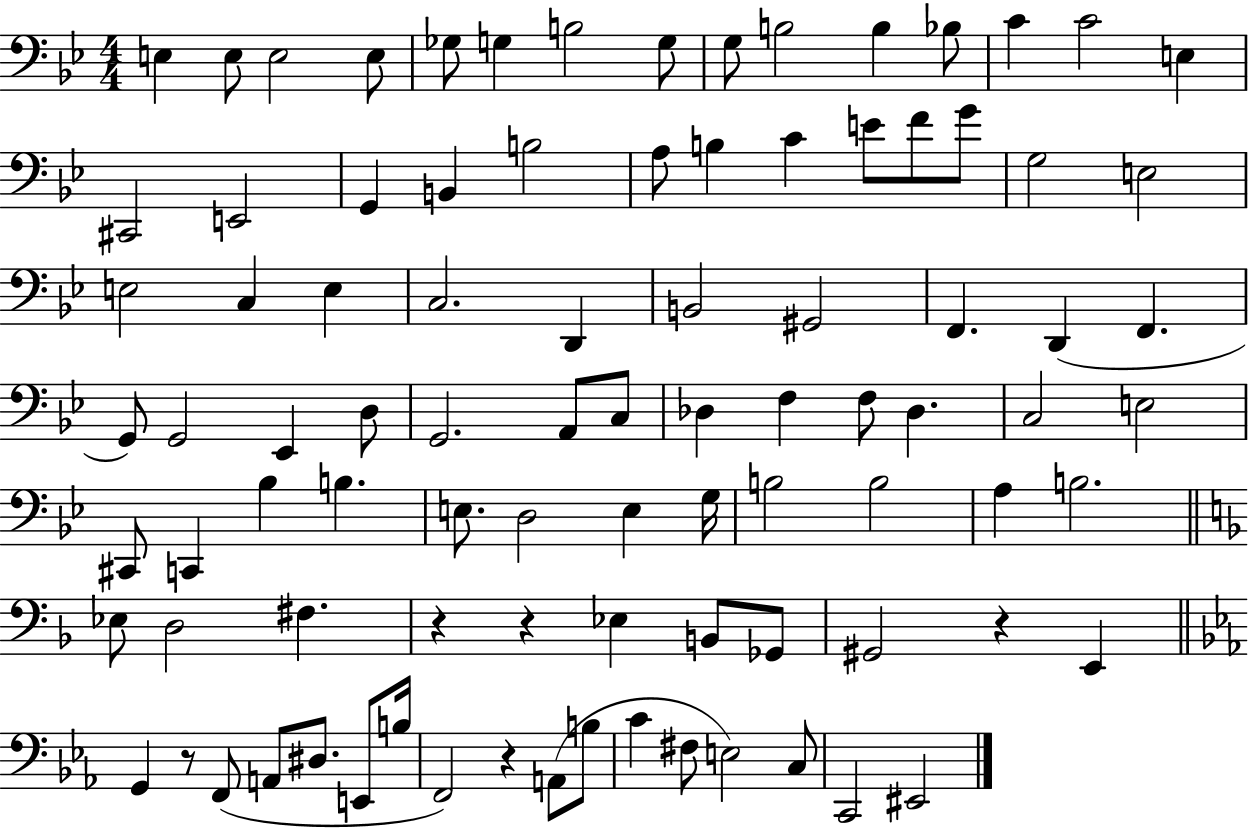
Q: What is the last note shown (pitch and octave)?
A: E#2